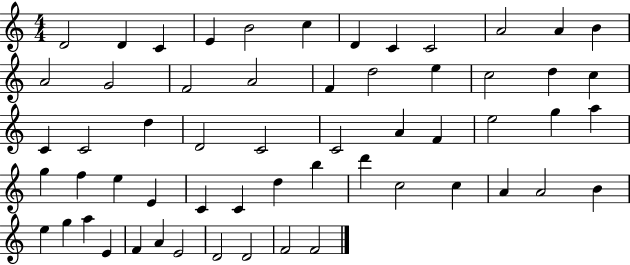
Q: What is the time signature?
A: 4/4